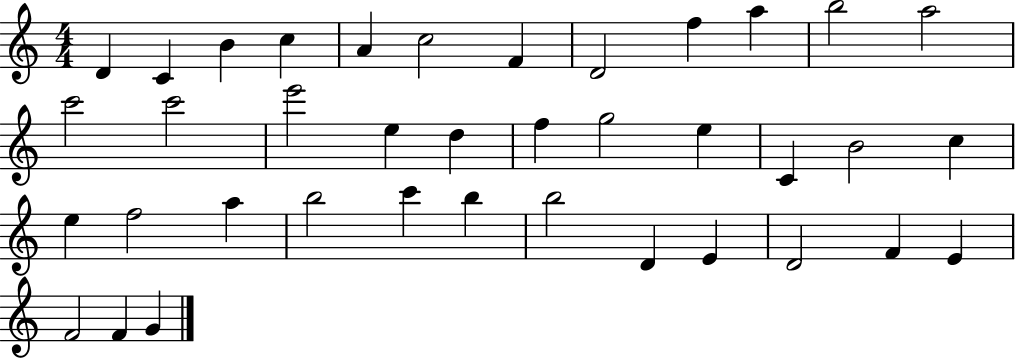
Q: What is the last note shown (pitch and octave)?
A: G4